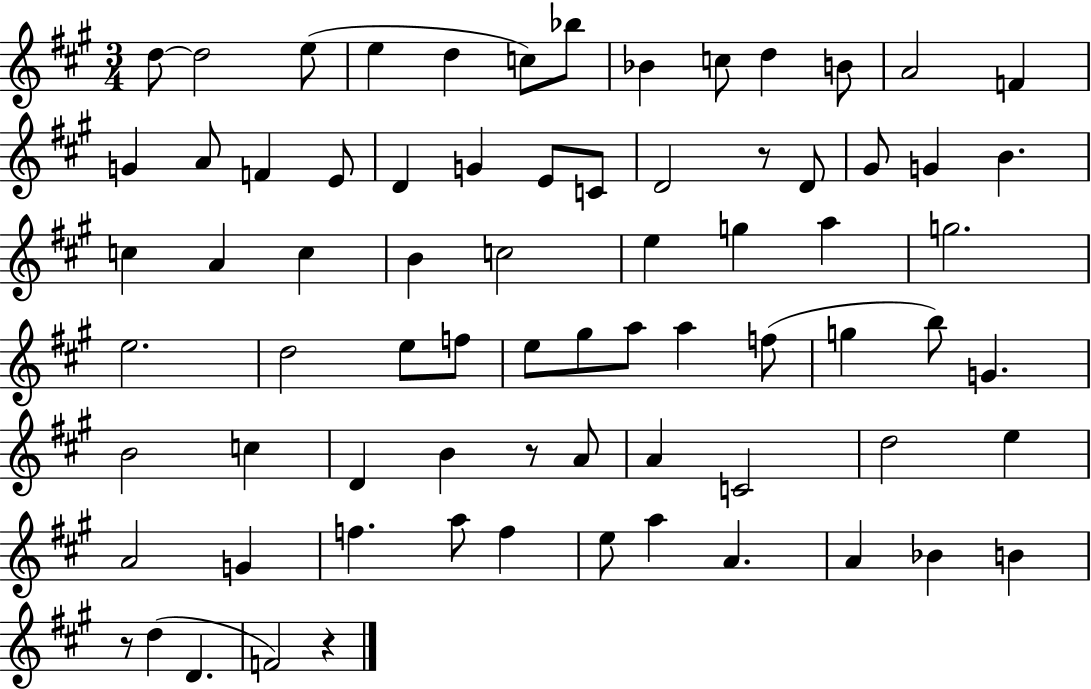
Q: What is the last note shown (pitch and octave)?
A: F4